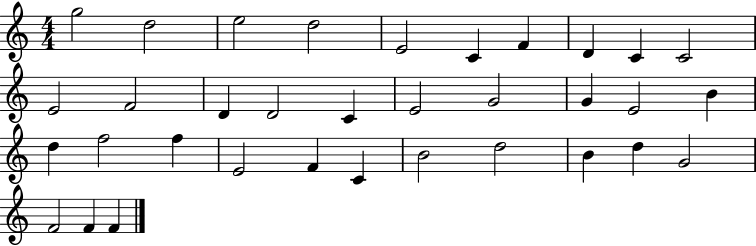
X:1
T:
M:4/4
L:1/8
K:C
g4 d4 | e4 d4 | E4 C2 F2 | D2 C2 C4 |
E4 F4 | D2 D4 C2 | E4 G4 | G2 E4 B2 |
d2 f4 f2 | E4 F2 C2 | B4 d4 | B2 d2 G4 |
F4 F2 F2 |]